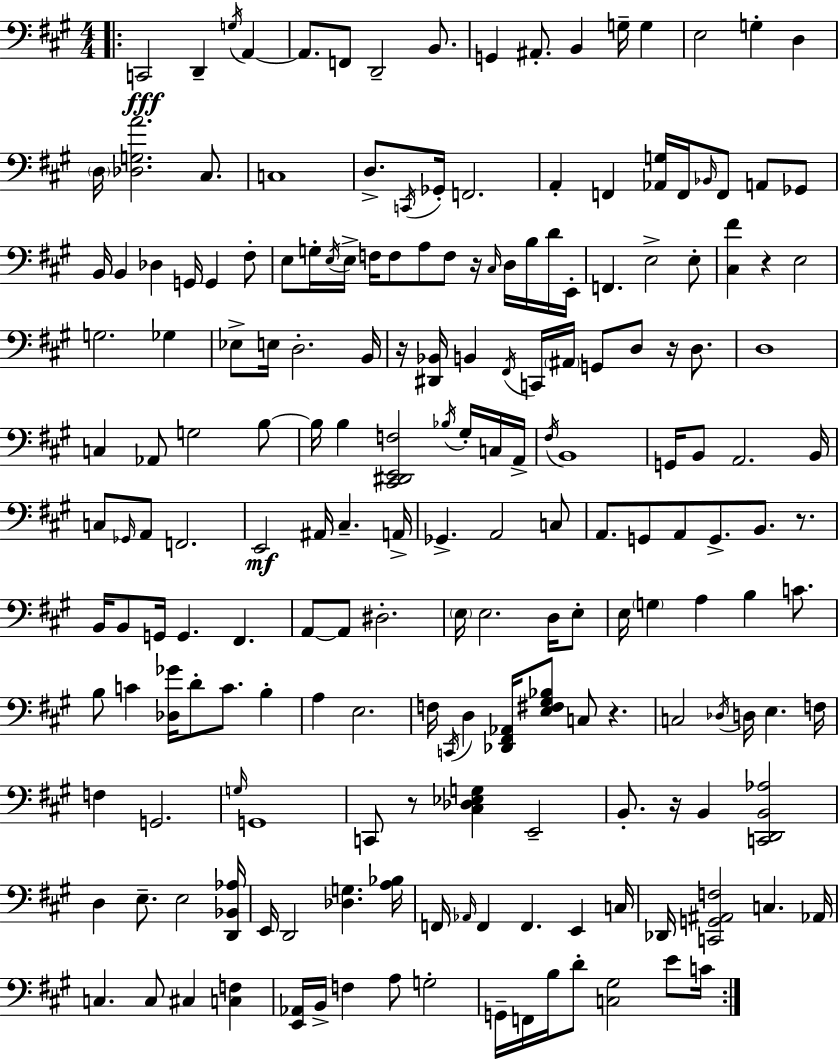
C2/h D2/q {G3/s} A2/q A2/e. F2/e D2/h B2/e. G2/q A#2/e. B2/q G3/s G3/q E3/h G3/q D3/q D3/s [Db3,G3,A4]/h. C#3/e. C3/w D3/e. {C2/s} Gb2/s F2/h. A2/q F2/q [Ab2,G3]/s F2/s {Bb2/s} F2/e A2/e Gb2/e B2/s B2/q Db3/q G2/s G2/q F#3/e E3/e G3/s {E3/s} E3/s F3/s F3/e A3/e F3/e R/s {C#3/s} D3/s B3/s D4/s E2/s F2/q. E3/h E3/e [C#3,F#4]/q R/q E3/h G3/h. Gb3/q Eb3/e E3/s D3/h. B2/s R/s [D#2,Bb2]/s B2/q {F#2/s} C2/s A#2/s G2/e D3/e R/s D3/e. D3/w C3/q Ab2/e G3/h B3/e B3/s B3/q [C#2,D#2,E2,F3]/h {Bb3/s} G#3/s C3/s A2/s {F#3/s} B2/w G2/s B2/e A2/h. B2/s C3/e {Gb2/s} A2/e F2/h. E2/h A#2/s C#3/q. A2/s Gb2/q. A2/h C3/e A2/e. G2/e A2/e G2/e. B2/e. R/e. B2/s B2/e G2/s G2/q. F#2/q. A2/e A2/e D#3/h. E3/s E3/h. D3/s E3/e E3/s G3/q A3/q B3/q C4/e. B3/e C4/q [Db3,Gb4]/s D4/e C4/e. B3/q A3/q E3/h. F3/s {C2/s} D3/q [Db2,F#2,Ab2]/s [E3,F#3,G#3,Bb3]/e C3/e R/q. C3/h {Db3/s} D3/s E3/q. F3/s F3/q G2/h. {G3/s} G2/w C2/e R/e [C#3,Db3,Eb3,G3]/q E2/h B2/e. R/s B2/q [C2,D2,B2,Ab3]/h D3/q E3/e. E3/h [D2,Bb2,Ab3]/s E2/s D2/h [Db3,G3]/q. [A3,Bb3]/s F2/s {Ab2/s} F2/q F2/q. E2/q C3/s Db2/s [C2,G2,A#2,F3]/h C3/q. Ab2/s C3/q. C3/e C#3/q [C3,F3]/q [E2,Ab2]/s B2/s F3/q A3/e G3/h G2/s F2/s B3/s D4/e [C3,G#3]/h E4/e C4/s